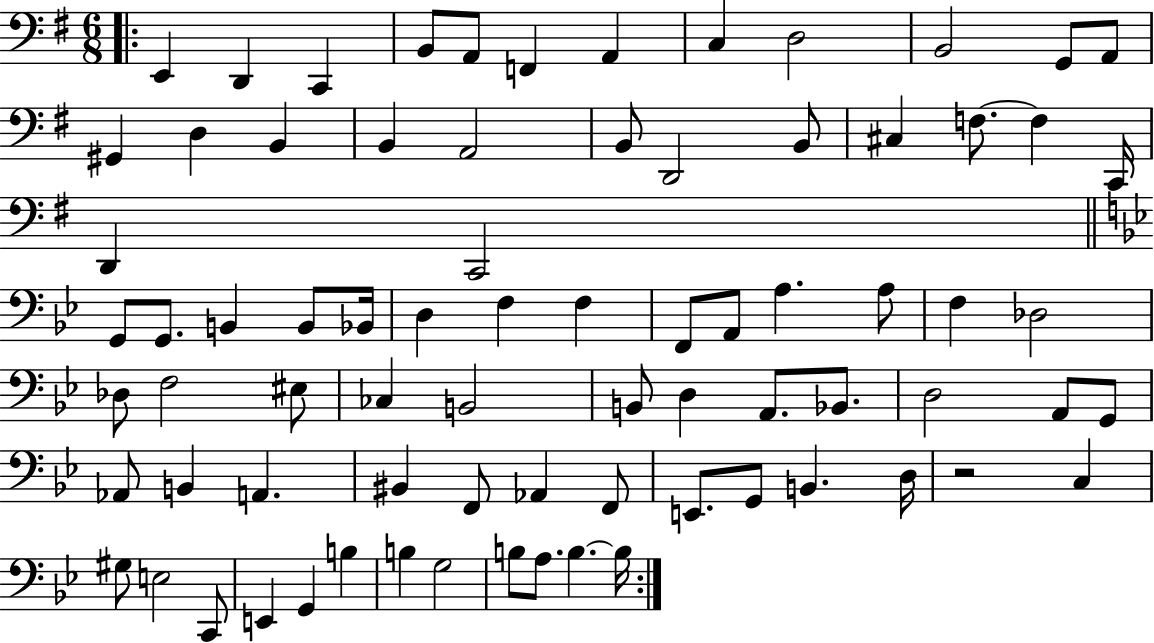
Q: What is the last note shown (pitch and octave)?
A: B3